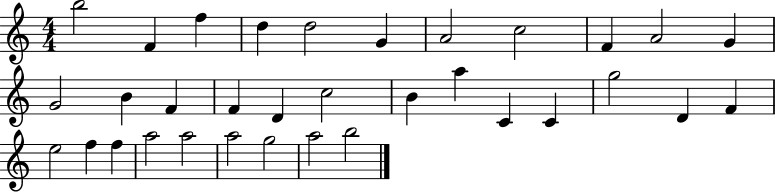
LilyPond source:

{
  \clef treble
  \numericTimeSignature
  \time 4/4
  \key c \major
  b''2 f'4 f''4 | d''4 d''2 g'4 | a'2 c''2 | f'4 a'2 g'4 | \break g'2 b'4 f'4 | f'4 d'4 c''2 | b'4 a''4 c'4 c'4 | g''2 d'4 f'4 | \break e''2 f''4 f''4 | a''2 a''2 | a''2 g''2 | a''2 b''2 | \break \bar "|."
}